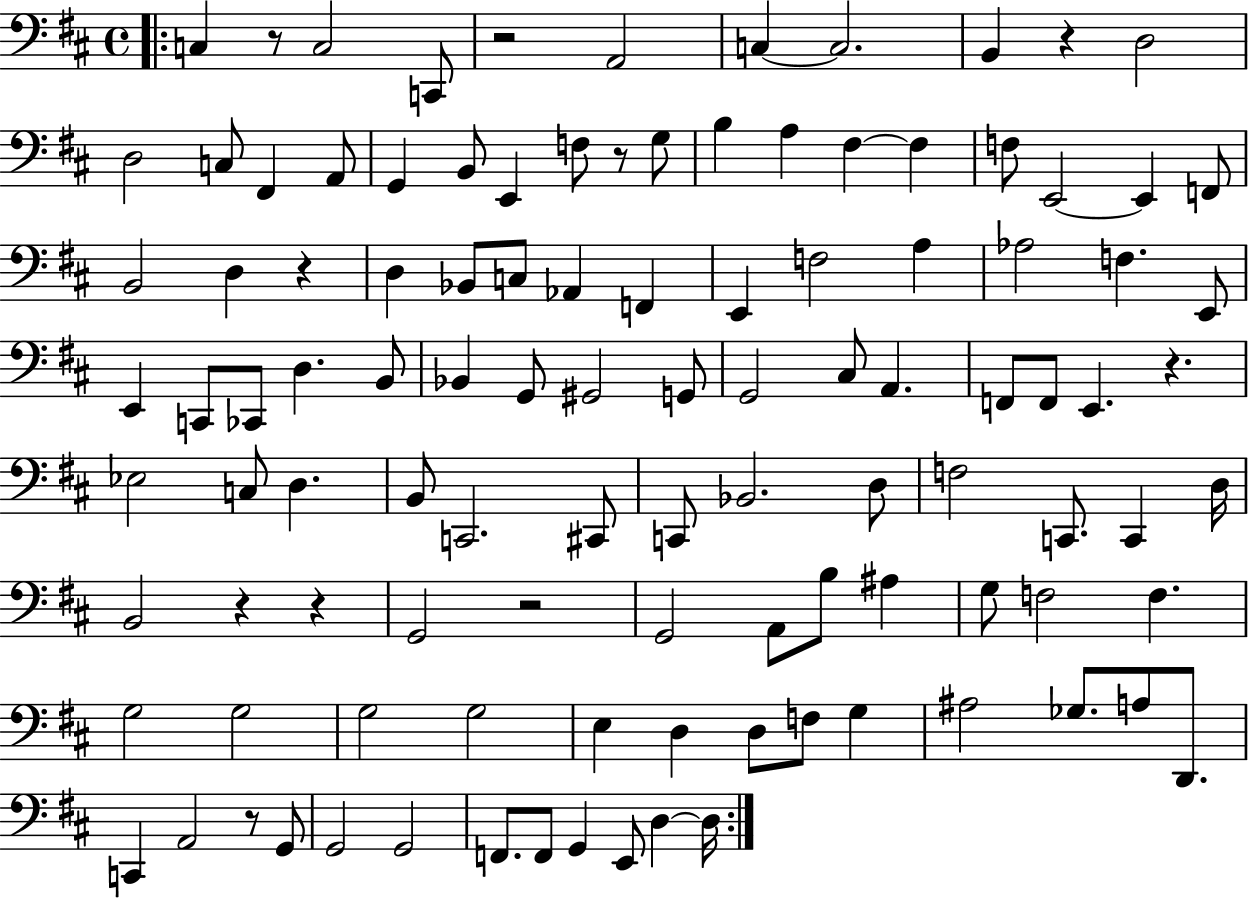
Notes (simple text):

C3/q R/e C3/h C2/e R/h A2/h C3/q C3/h. B2/q R/q D3/h D3/h C3/e F#2/q A2/e G2/q B2/e E2/q F3/e R/e G3/e B3/q A3/q F#3/q F#3/q F3/e E2/h E2/q F2/e B2/h D3/q R/q D3/q Bb2/e C3/e Ab2/q F2/q E2/q F3/h A3/q Ab3/h F3/q. E2/e E2/q C2/e Cb2/e D3/q. B2/e Bb2/q G2/e G#2/h G2/e G2/h C#3/e A2/q. F2/e F2/e E2/q. R/q. Eb3/h C3/e D3/q. B2/e C2/h. C#2/e C2/e Bb2/h. D3/e F3/h C2/e. C2/q D3/s B2/h R/q R/q G2/h R/h G2/h A2/e B3/e A#3/q G3/e F3/h F3/q. G3/h G3/h G3/h G3/h E3/q D3/q D3/e F3/e G3/q A#3/h Gb3/e. A3/e D2/e. C2/q A2/h R/e G2/e G2/h G2/h F2/e. F2/e G2/q E2/e D3/q D3/s